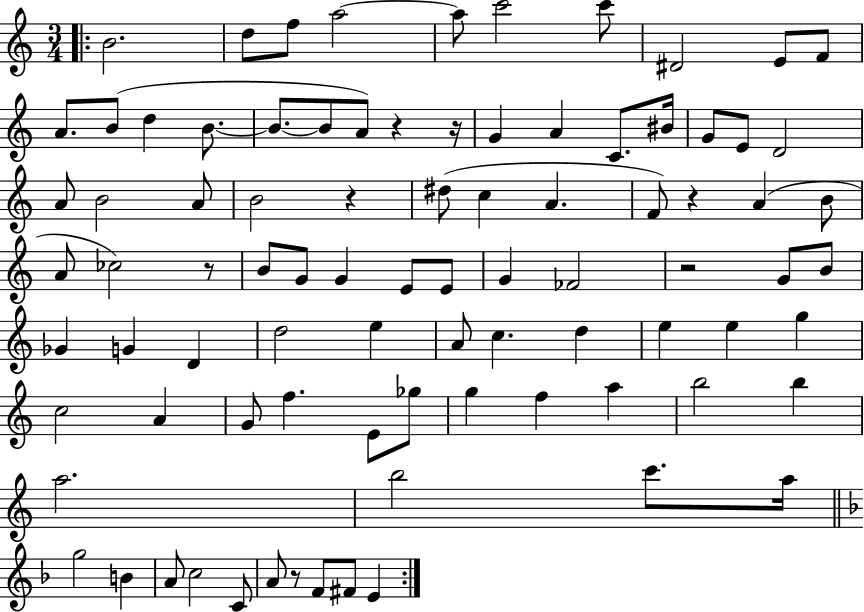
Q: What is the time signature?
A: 3/4